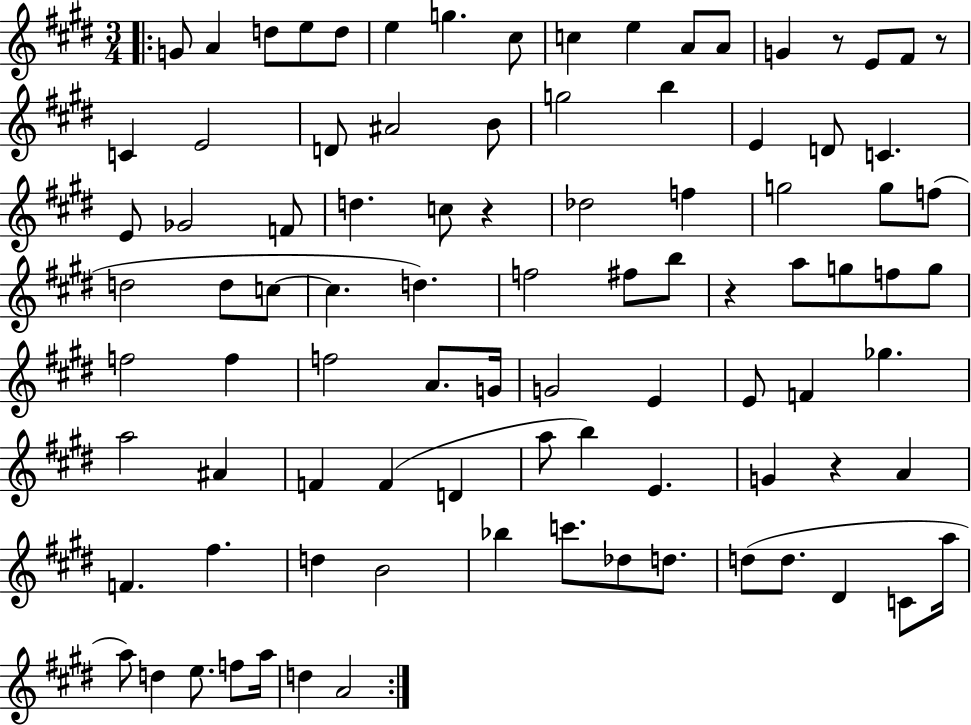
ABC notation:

X:1
T:
M:3/4
L:1/8
K:E
|: =G A2 =d e =d | e2 =g3 c | =c2 e2 A A | =G2 z E F z |
=C2 E4 | =D ^A4 B | =g4 b2 | E2 =D =C3 |
E _G4 =F | =d3 =c z2 | _d4 =f2 | =g4 =g (=f |
=d4 =d =c- | =c3 =d3) | =f4 ^f b | z2 a =g =f =g |
=f4 =f2 | =f4 A3/2 =G/2 | =G4 E2 | E =F2 _g3 |
a4 ^A2 | =F2 (=F2 =D2 | a b2) E3 | =G2 z2 A2 |
=F3 ^f3 | =d2 B4 | _b2 =c'3/2 _d =d3/2 | (=d =d3/2 ^D2 =C a/2 |
a) =d2 e3/2 =f a/2 | =d2 A4 :|